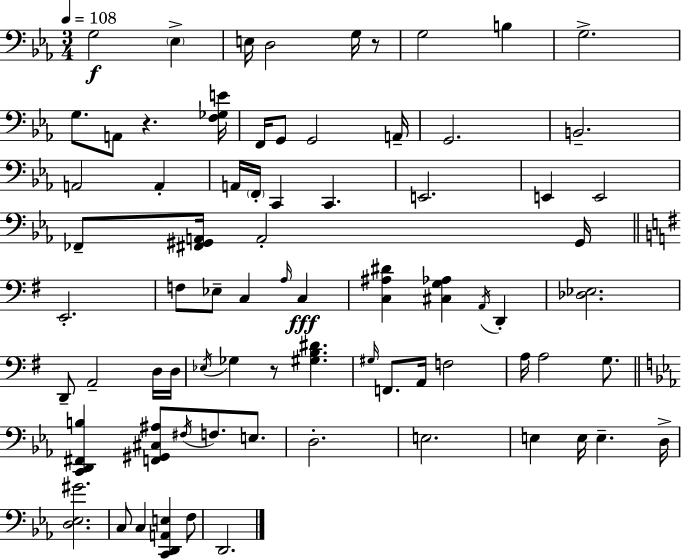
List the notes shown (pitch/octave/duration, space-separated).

G3/h Eb3/q E3/s D3/h G3/s R/e G3/h B3/q G3/h. G3/e. A2/e R/q. [F3,Gb3,E4]/s F2/s G2/e G2/h A2/s G2/h. B2/h. A2/h A2/q A2/s F2/s C2/q C2/q. E2/h. E2/q E2/h Fb2/e [F#2,G#2,A2]/s A2/h G#2/s E2/h. F3/e Eb3/e C3/q {A3/s} C3/q [C3,A#3,D#4]/q [C#3,G3,Ab3]/q {A2/s} D2/q [Db3,Eb3]/h. D2/e A2/h D3/s D3/s {Eb3/s} Gb3/q R/e [G#3,B3,D#4]/q. {G#3/s} F2/e. A2/s F3/h A3/s A3/h G3/e. [C2,D2,F#2,B3]/q [F2,G#2,C#3,A#3]/e {F#3/s} F3/e. E3/e. D3/h. E3/h. E3/q E3/s E3/q. D3/s [D3,Eb3,G#4]/h. C3/e C3/q [C2,D2,A2,E3]/q F3/e D2/h.